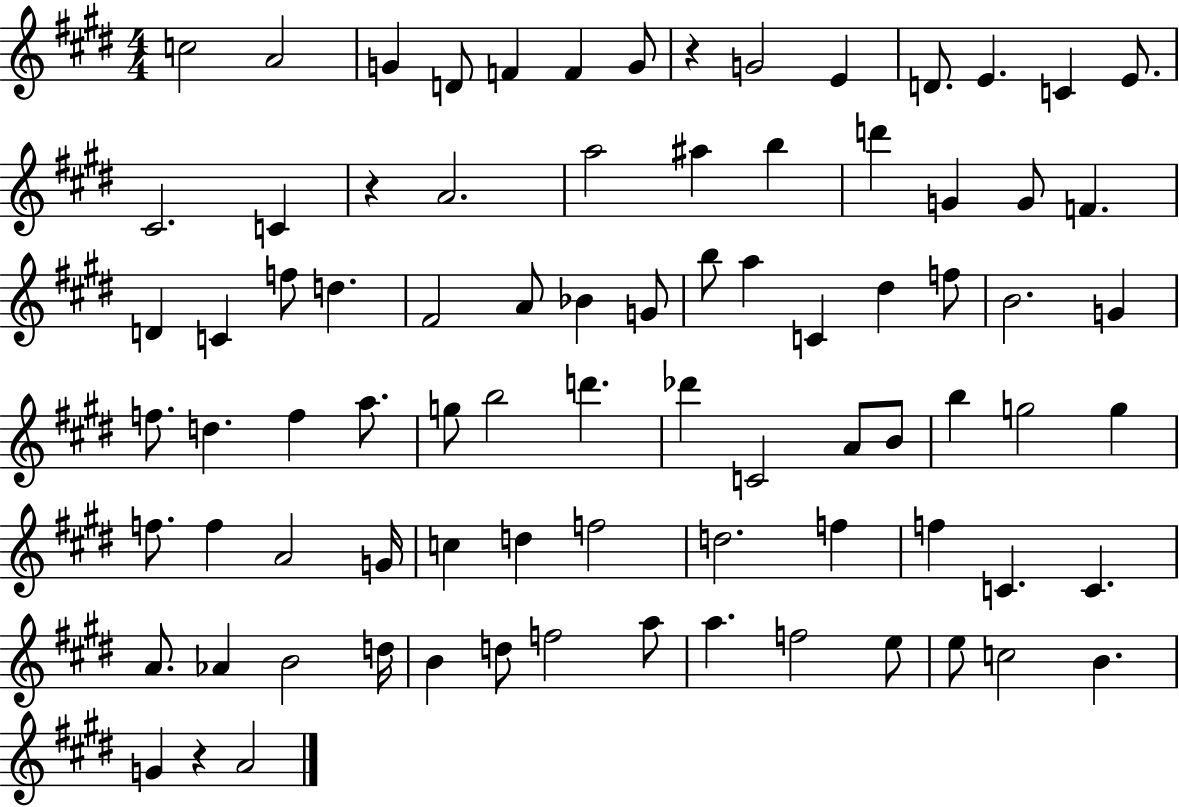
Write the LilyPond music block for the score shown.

{
  \clef treble
  \numericTimeSignature
  \time 4/4
  \key e \major
  c''2 a'2 | g'4 d'8 f'4 f'4 g'8 | r4 g'2 e'4 | d'8. e'4. c'4 e'8. | \break cis'2. c'4 | r4 a'2. | a''2 ais''4 b''4 | d'''4 g'4 g'8 f'4. | \break d'4 c'4 f''8 d''4. | fis'2 a'8 bes'4 g'8 | b''8 a''4 c'4 dis''4 f''8 | b'2. g'4 | \break f''8. d''4. f''4 a''8. | g''8 b''2 d'''4. | des'''4 c'2 a'8 b'8 | b''4 g''2 g''4 | \break f''8. f''4 a'2 g'16 | c''4 d''4 f''2 | d''2. f''4 | f''4 c'4. c'4. | \break a'8. aes'4 b'2 d''16 | b'4 d''8 f''2 a''8 | a''4. f''2 e''8 | e''8 c''2 b'4. | \break g'4 r4 a'2 | \bar "|."
}